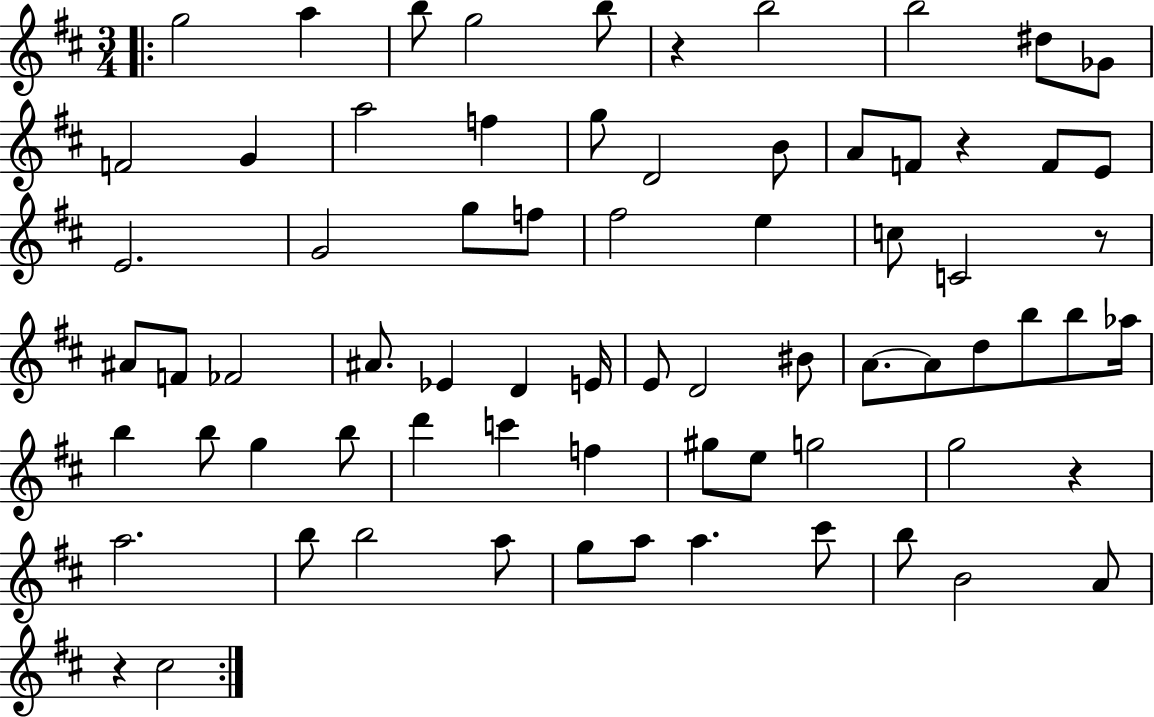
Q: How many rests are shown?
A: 5